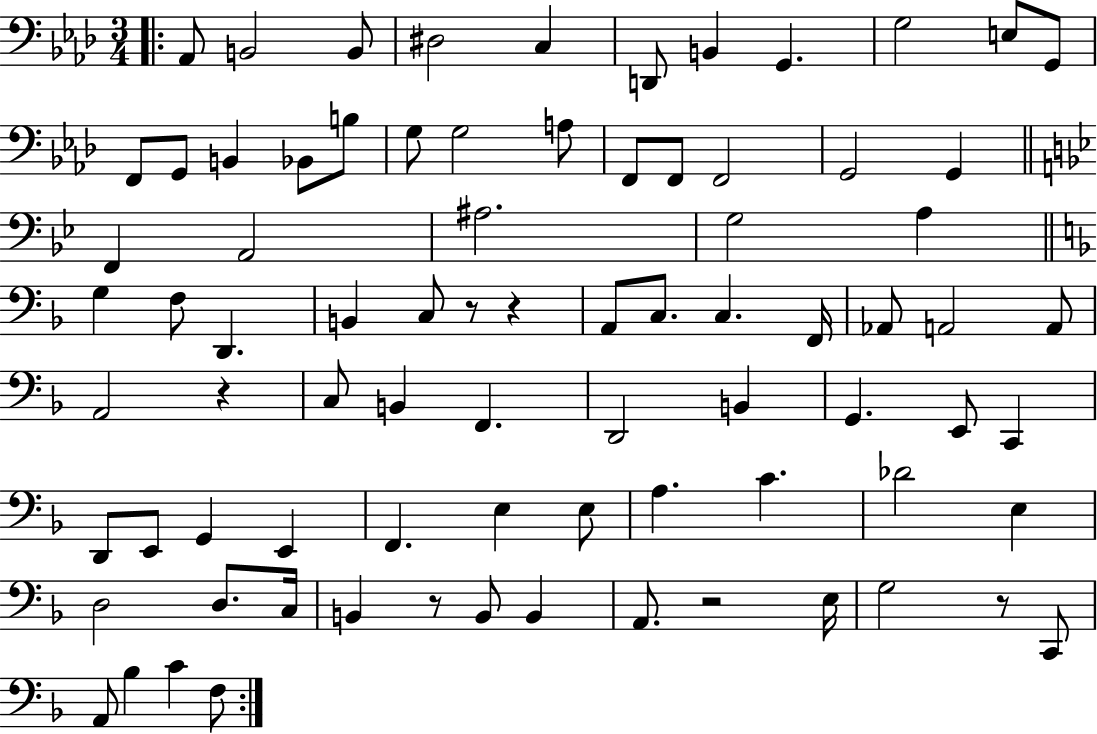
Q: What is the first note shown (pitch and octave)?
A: Ab2